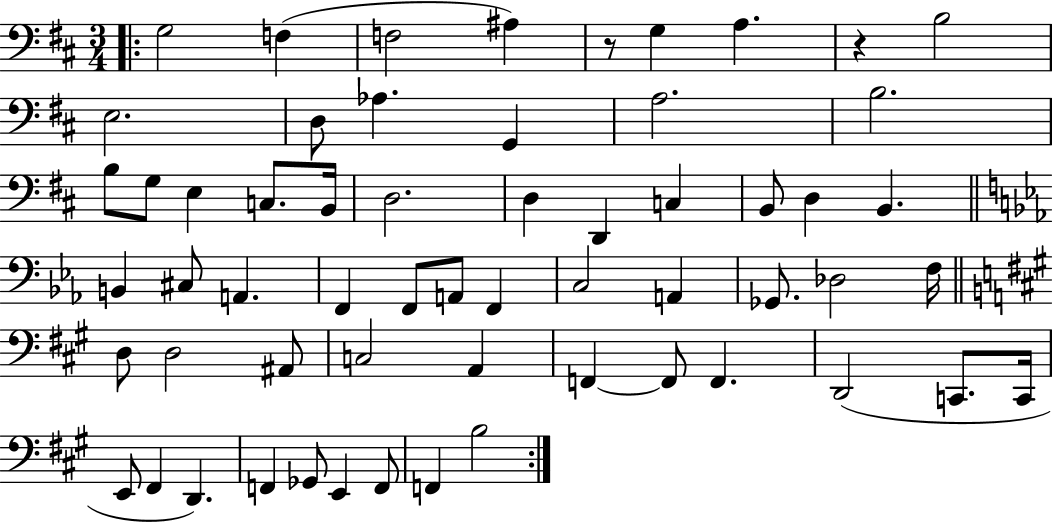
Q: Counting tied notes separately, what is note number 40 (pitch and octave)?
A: A#2